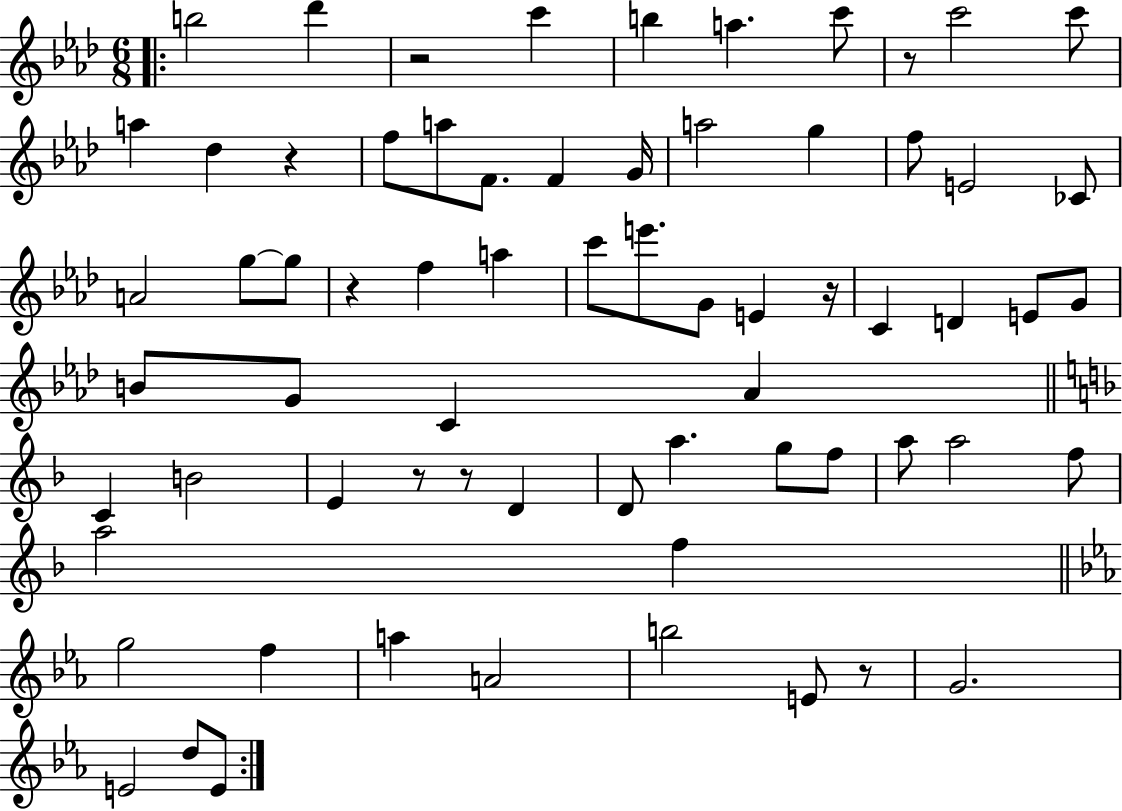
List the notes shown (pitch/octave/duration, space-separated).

B5/h Db6/q R/h C6/q B5/q A5/q. C6/e R/e C6/h C6/e A5/q Db5/q R/q F5/e A5/e F4/e. F4/q G4/s A5/h G5/q F5/e E4/h Cb4/e A4/h G5/e G5/e R/q F5/q A5/q C6/e E6/e. G4/e E4/q R/s C4/q D4/q E4/e G4/e B4/e G4/e C4/q Ab4/q C4/q B4/h E4/q R/e R/e D4/q D4/e A5/q. G5/e F5/e A5/e A5/h F5/e A5/h F5/q G5/h F5/q A5/q A4/h B5/h E4/e R/e G4/h. E4/h D5/e E4/e